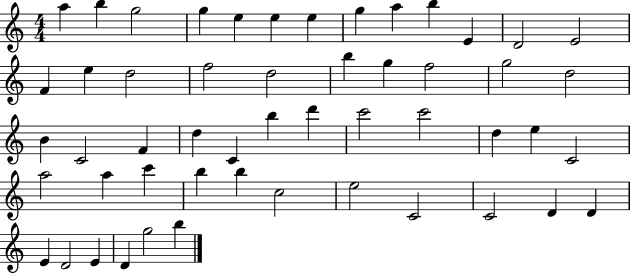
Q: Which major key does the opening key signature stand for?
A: C major